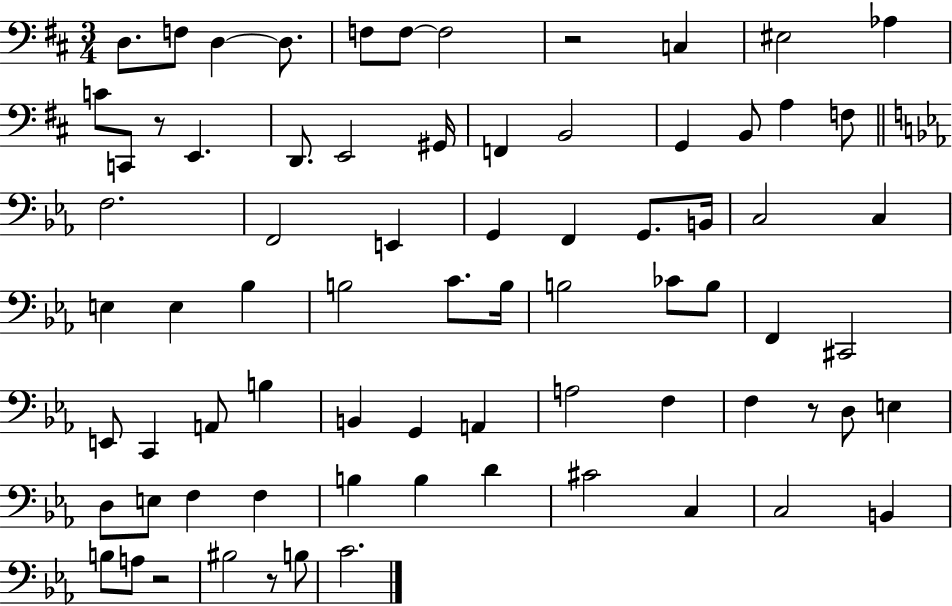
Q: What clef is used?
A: bass